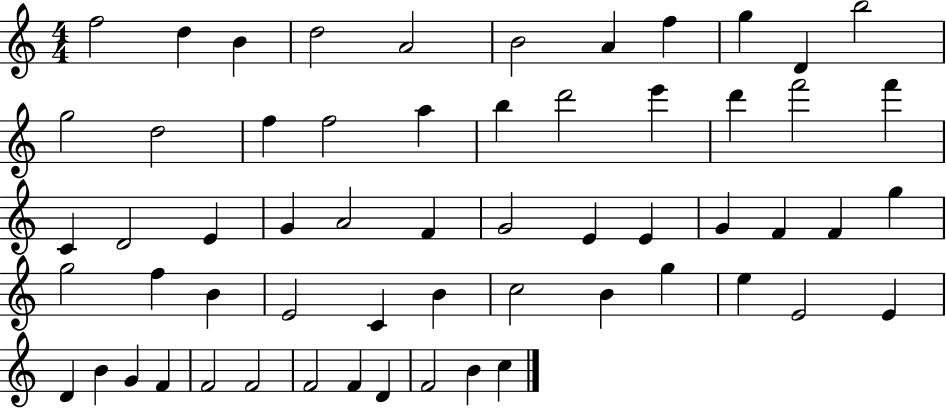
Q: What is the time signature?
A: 4/4